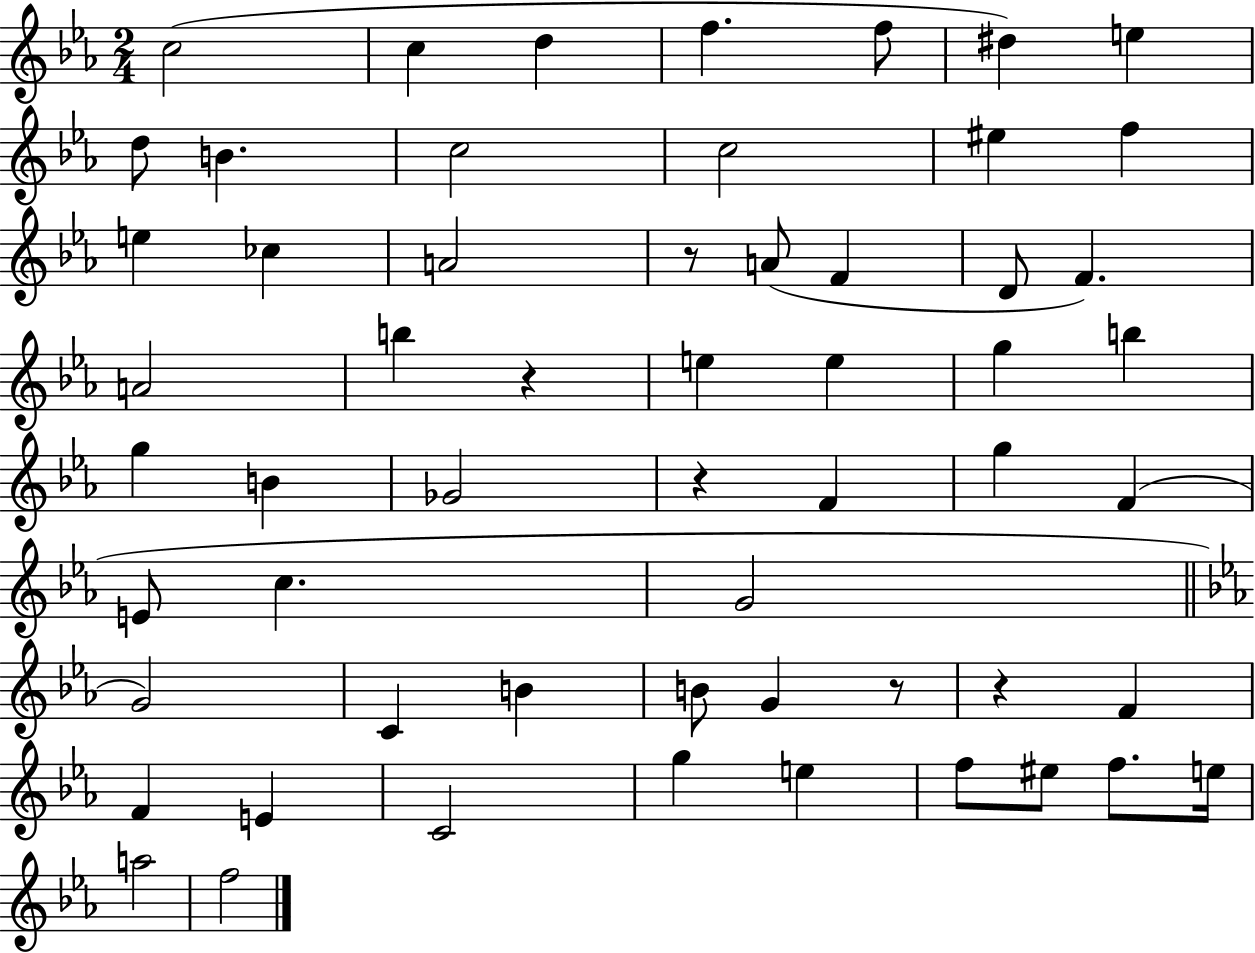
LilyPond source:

{
  \clef treble
  \numericTimeSignature
  \time 2/4
  \key ees \major
  c''2( | c''4 d''4 | f''4. f''8 | dis''4) e''4 | \break d''8 b'4. | c''2 | c''2 | eis''4 f''4 | \break e''4 ces''4 | a'2 | r8 a'8( f'4 | d'8 f'4.) | \break a'2 | b''4 r4 | e''4 e''4 | g''4 b''4 | \break g''4 b'4 | ges'2 | r4 f'4 | g''4 f'4( | \break e'8 c''4. | g'2 | \bar "||" \break \key c \minor g'2) | c'4 b'4 | b'8 g'4 r8 | r4 f'4 | \break f'4 e'4 | c'2 | g''4 e''4 | f''8 eis''8 f''8. e''16 | \break a''2 | f''2 | \bar "|."
}